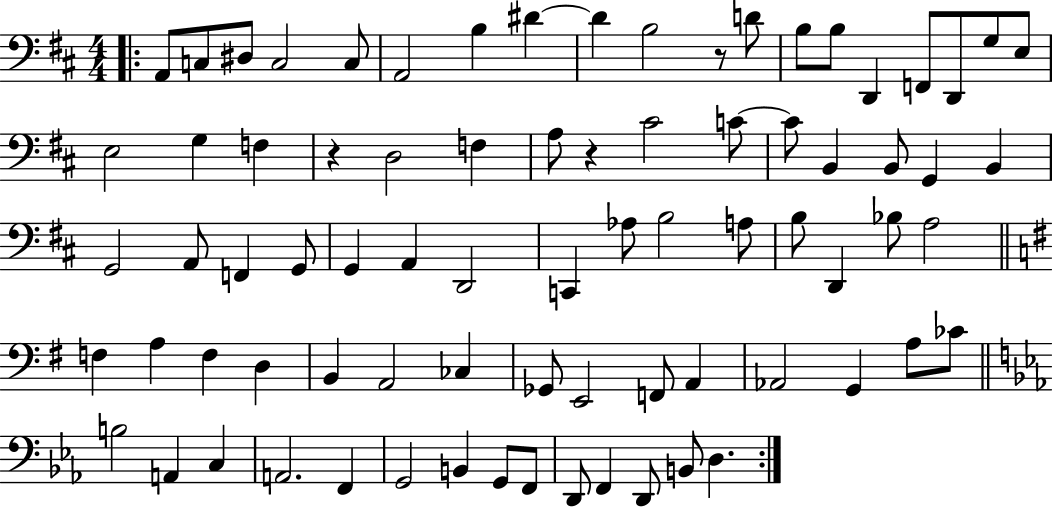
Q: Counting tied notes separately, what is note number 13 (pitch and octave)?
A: B3